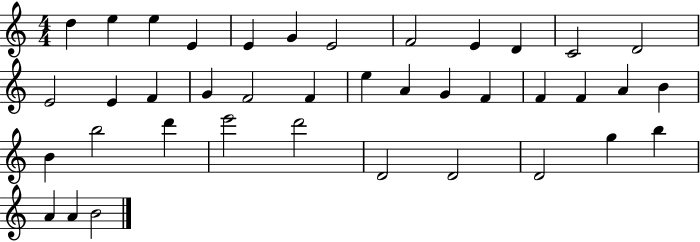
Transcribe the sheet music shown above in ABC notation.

X:1
T:
M:4/4
L:1/8
K:C
d2 e2 e2 E2 | E2 G2 E4 | F4 E2 D2 | C4 D4 |
E4 E2 F2 | G2 F4 F2 | e2 A2 G2 F2 | F2 F2 A2 B2 |
B2 b4 d'2 | e'4 d'4 | D4 D4 | D4 g2 b2 |
A2 A2 B4 |]